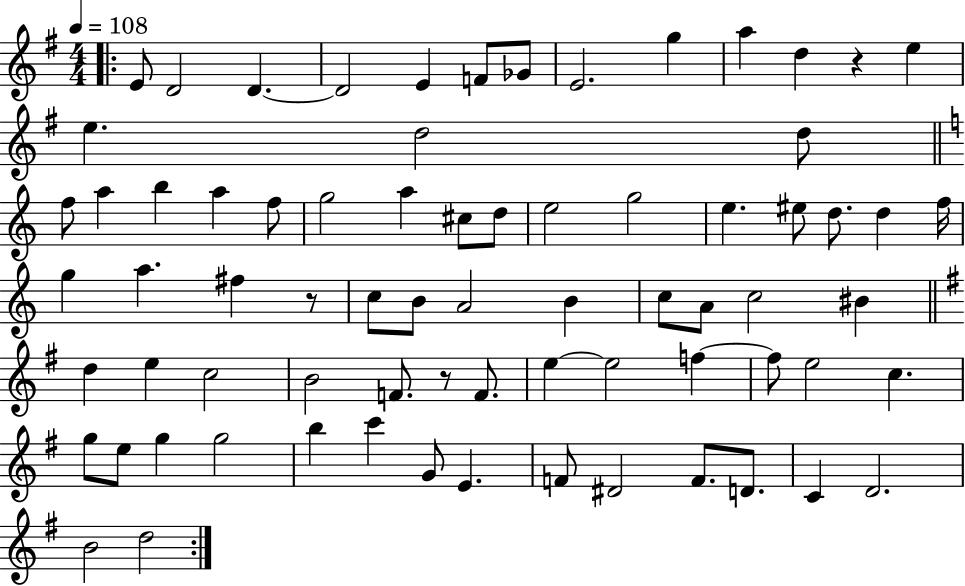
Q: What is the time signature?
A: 4/4